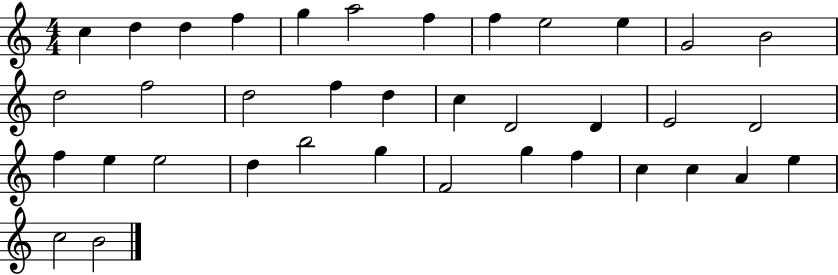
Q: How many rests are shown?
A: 0